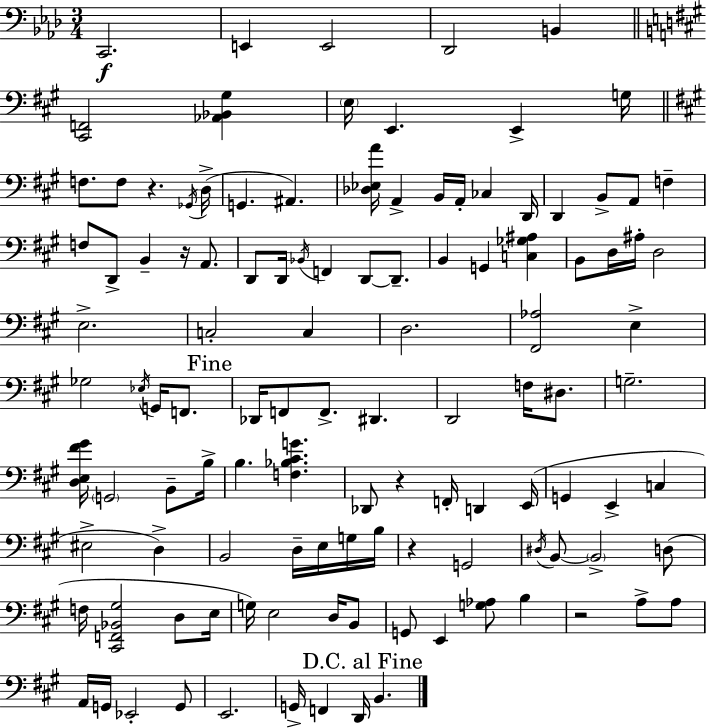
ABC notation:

X:1
T:
M:3/4
L:1/8
K:Ab clef=bass
!f!C,,6 | =E,,2 =E,,4 | D,,4 =B,,2 ||
K:A clef=bass
[C,,=F,,]4 [_A,,_B,,G,]2 | E,/2 E,,3 !accent!E,,2 =G,/2 ||
K:A clef=bass
=F,3/2 =F, z3 {/_G,,/2} (!accent!D,/2 | =G,,3 ^A,,3) | [_D,_E,A]/2 !accent!A,,2 B,,/2 .A,,/2 _C,2 =D,,/2 | D,,2 !accent!B,, A,, !tenuto!=F,2 |
=F, !accent!D,, !tenuto!B,,2 z/2 A,,3/2 | D,, D,,/2 {/_B,,/2} =F,,2 D,,- !tenuto!D,,3/2 | B,,2 =G,,2 [=C,_G,^A,]2 | B,, D,/2 .^A,/2 D,4 |
!accent!E,6 | .=C,4 =C,2 | D,6 | [F,,_A,]4 !accent!E,2 |
_G,4 {/_E,/2} =G,,/2 =F,,3/2 "^Fine"| _D,,/2 =F,, !accent!=F,,3/2 ^D,,3 | D,,4 =F,/2 ^D,3/2 | !tenuto!=G,6 |
[D,E,FG]/2 =G,,4 !tenuto!B,, !accent!B,/2 | B,3 [=F,_B,C=G]3 | _D,, z2 .=F,,/2 =D,,2 (E,,/2 | =G,,2 !accent!E,,2 =C,2 |
!accent!^E,4 !accent!D,2) | B,,4 !tenuto!D,/2 E,/2 =G,/2 B,/2 | z2 =G,,4 | {/^D,/2} B,,- !accent!B,,4 (=D, |
=F,/2 [C,,=F,,_B,,G,]4 D, E,/2 | =G,/2) E,4 D,/2 B,, | =G,, E,,2 [=G,_A,] B,2 | z4 !accent!A, A, |
A,,/2 =G,,/2 ._E,,4 =G,, | E,,6 | !accent!=G,,/2 =F,,2 D,,/2 B,,3 "^D.C. al Fine"|]